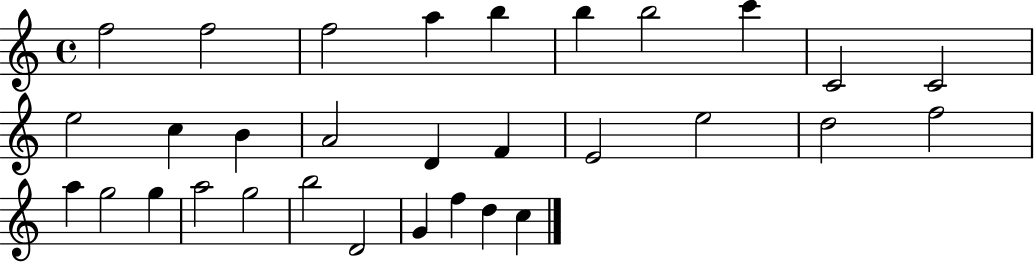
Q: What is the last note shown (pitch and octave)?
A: C5